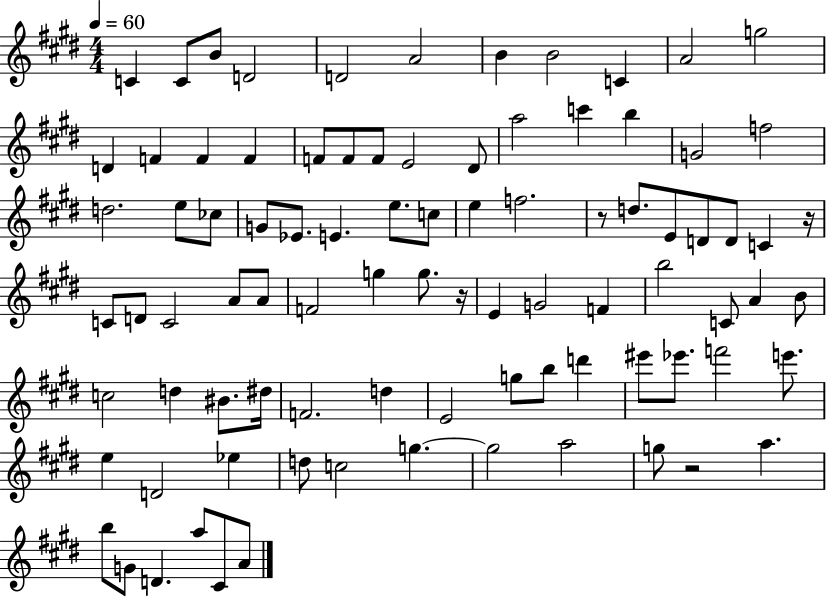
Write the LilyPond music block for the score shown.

{
  \clef treble
  \numericTimeSignature
  \time 4/4
  \key e \major
  \tempo 4 = 60
  c'4 c'8 b'8 d'2 | d'2 a'2 | b'4 b'2 c'4 | a'2 g''2 | \break d'4 f'4 f'4 f'4 | f'8 f'8 f'8 e'2 dis'8 | a''2 c'''4 b''4 | g'2 f''2 | \break d''2. e''8 ces''8 | g'8 ees'8. e'4. e''8. c''8 | e''4 f''2. | r8 d''8. e'8 d'8 d'8 c'4 r16 | \break c'8 d'8 c'2 a'8 a'8 | f'2 g''4 g''8. r16 | e'4 g'2 f'4 | b''2 c'8 a'4 b'8 | \break c''2 d''4 bis'8. dis''16 | f'2. d''4 | e'2 g''8 b''8 d'''4 | eis'''8 ees'''8. f'''2 e'''8. | \break e''4 d'2 ees''4 | d''8 c''2 g''4.~ | g''2 a''2 | g''8 r2 a''4. | \break b''8 g'8 d'4. a''8 cis'8 a'8 | \bar "|."
}